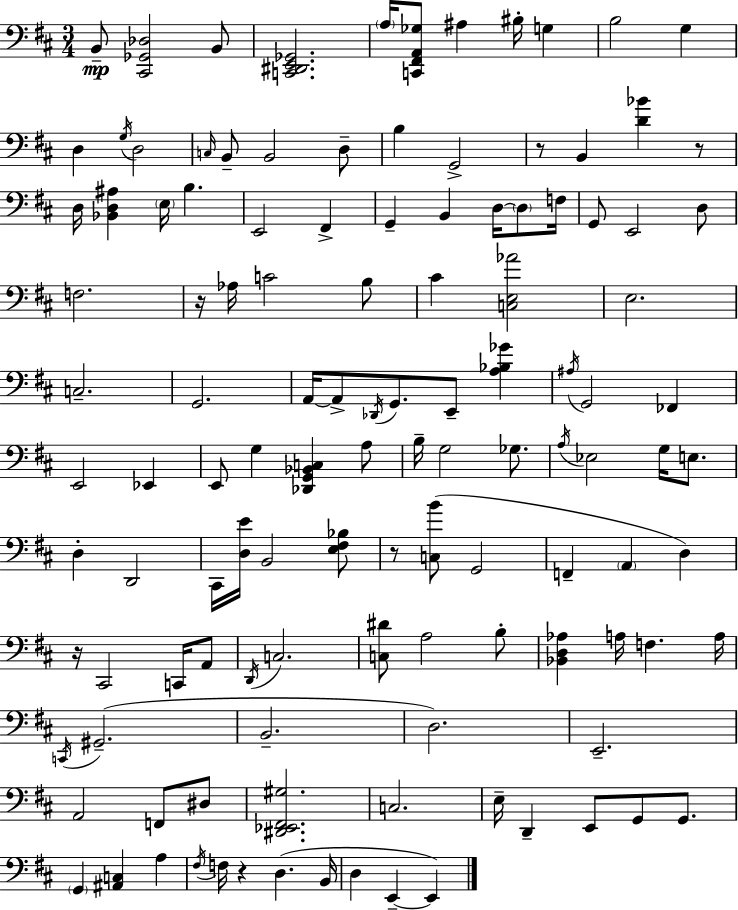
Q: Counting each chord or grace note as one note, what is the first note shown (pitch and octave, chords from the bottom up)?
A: B2